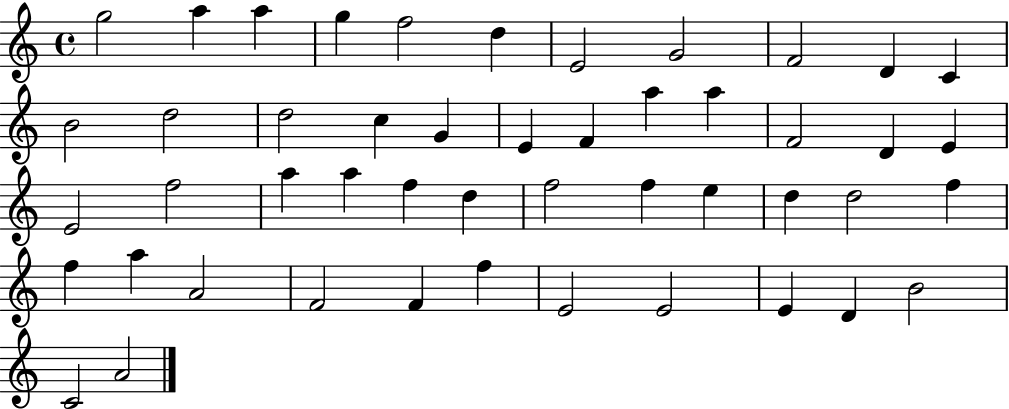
G5/h A5/q A5/q G5/q F5/h D5/q E4/h G4/h F4/h D4/q C4/q B4/h D5/h D5/h C5/q G4/q E4/q F4/q A5/q A5/q F4/h D4/q E4/q E4/h F5/h A5/q A5/q F5/q D5/q F5/h F5/q E5/q D5/q D5/h F5/q F5/q A5/q A4/h F4/h F4/q F5/q E4/h E4/h E4/q D4/q B4/h C4/h A4/h